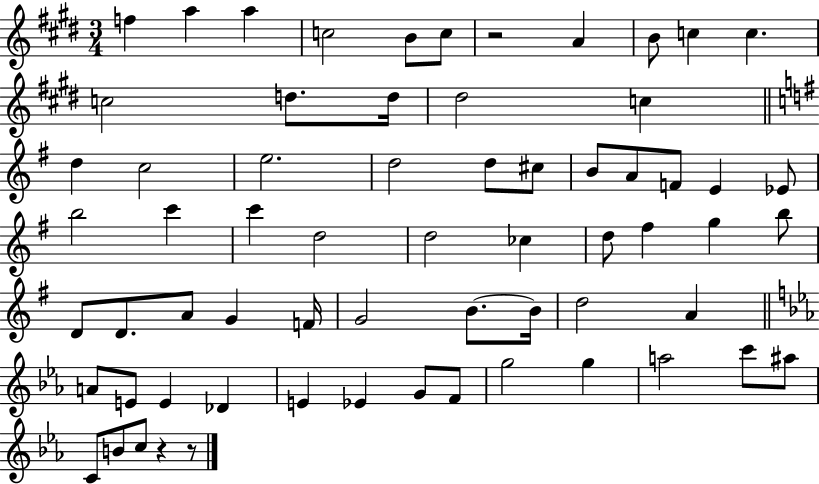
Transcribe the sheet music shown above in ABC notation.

X:1
T:
M:3/4
L:1/8
K:E
=f2 a2 a2 | =c4 B =c | z4 A2 | B =c2 =c3 |
=c4 =d3/2 =d/2 | d4 =c2 ||
K:G
d2 c4 | e6 | d4 d ^c | B A =F E2 _E |
b4 c'2 | c'2 d4 | d4 _c2 | d f2 g2 b |
D D3/2 A G2 =F/2 | G4 B3/2- B/2 | d4 A2 ||
K:Eb
=A =E =E2 _D2 | =E2 _E2 G F | g4 g2 | =a4 c' ^a |
C =B c z2 z |]